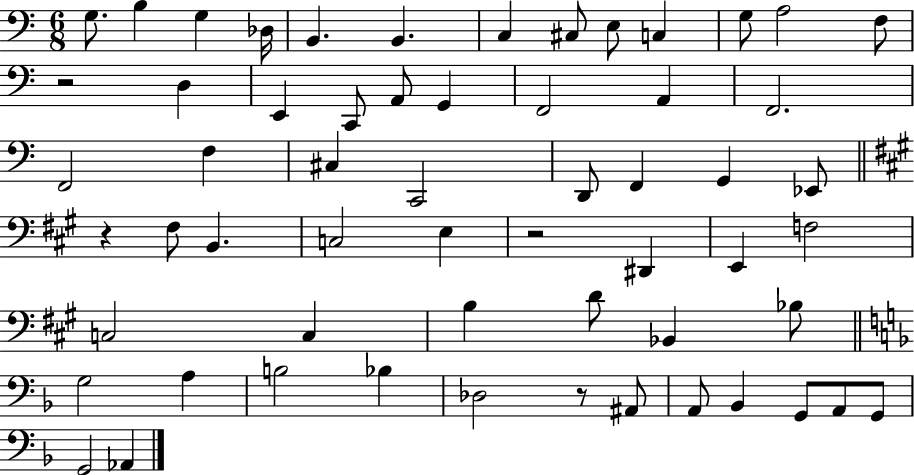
G3/e. B3/q G3/q Db3/s B2/q. B2/q. C3/q C#3/e E3/e C3/q G3/e A3/h F3/e R/h D3/q E2/q C2/e A2/e G2/q F2/h A2/q F2/h. F2/h F3/q C#3/q C2/h D2/e F2/q G2/q Eb2/e R/q F#3/e B2/q. C3/h E3/q R/h D#2/q E2/q F3/h C3/h C3/q B3/q D4/e Bb2/q Bb3/e G3/h A3/q B3/h Bb3/q Db3/h R/e A#2/e A2/e Bb2/q G2/e A2/e G2/e G2/h Ab2/q